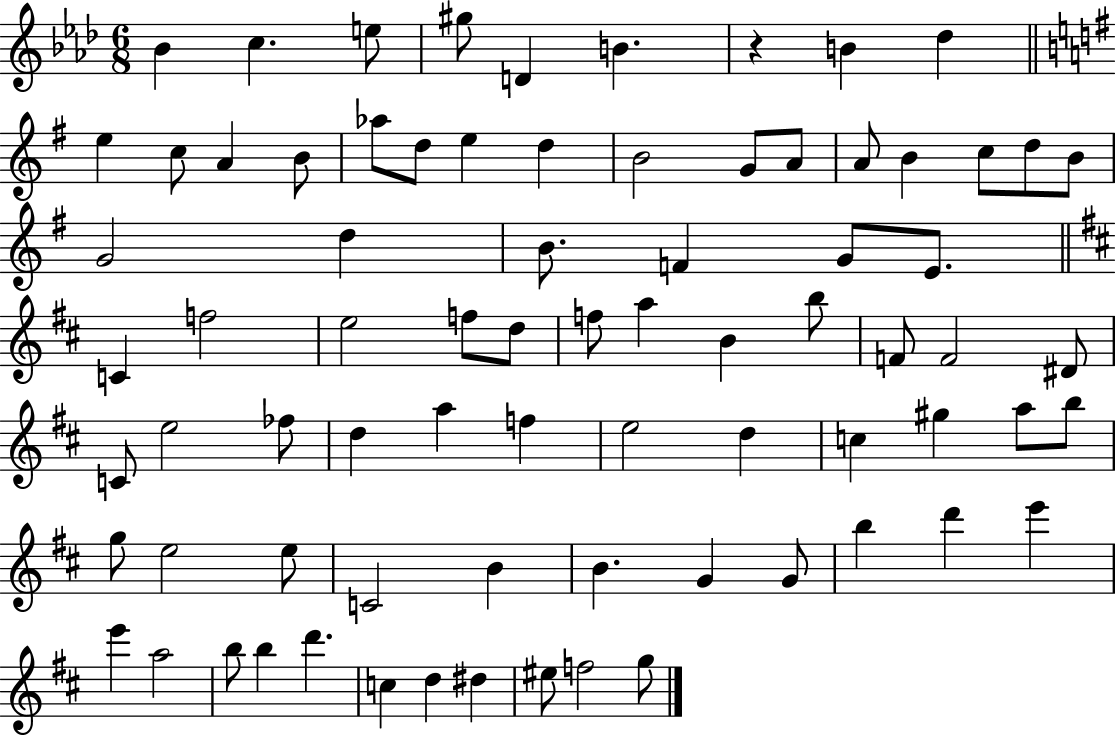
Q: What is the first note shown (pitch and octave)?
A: Bb4